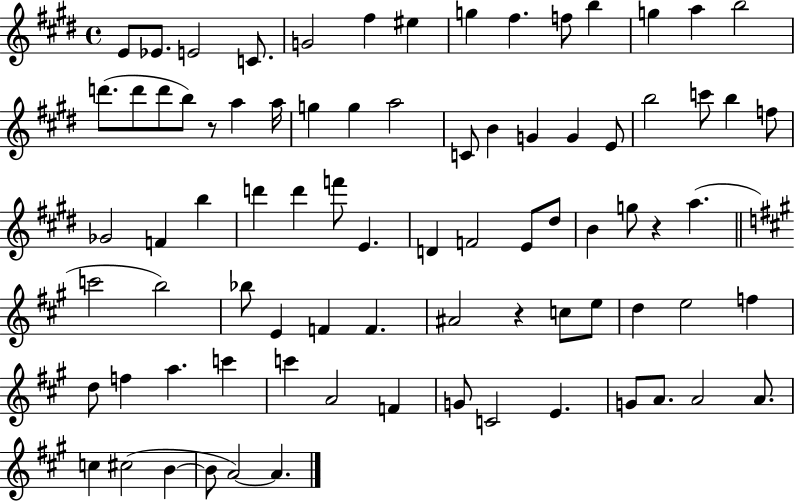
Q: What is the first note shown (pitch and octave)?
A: E4